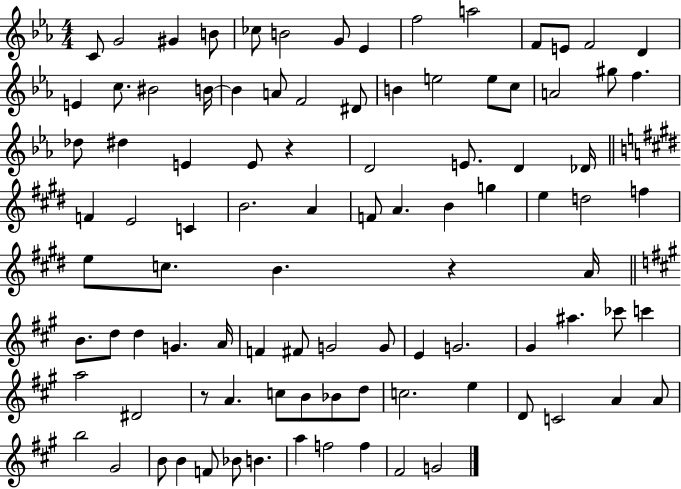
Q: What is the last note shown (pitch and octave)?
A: G4